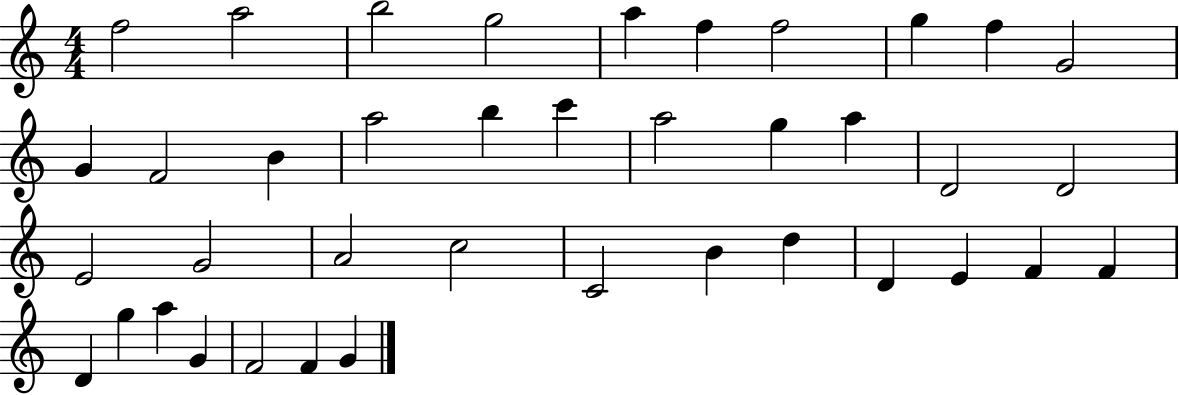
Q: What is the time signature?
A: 4/4